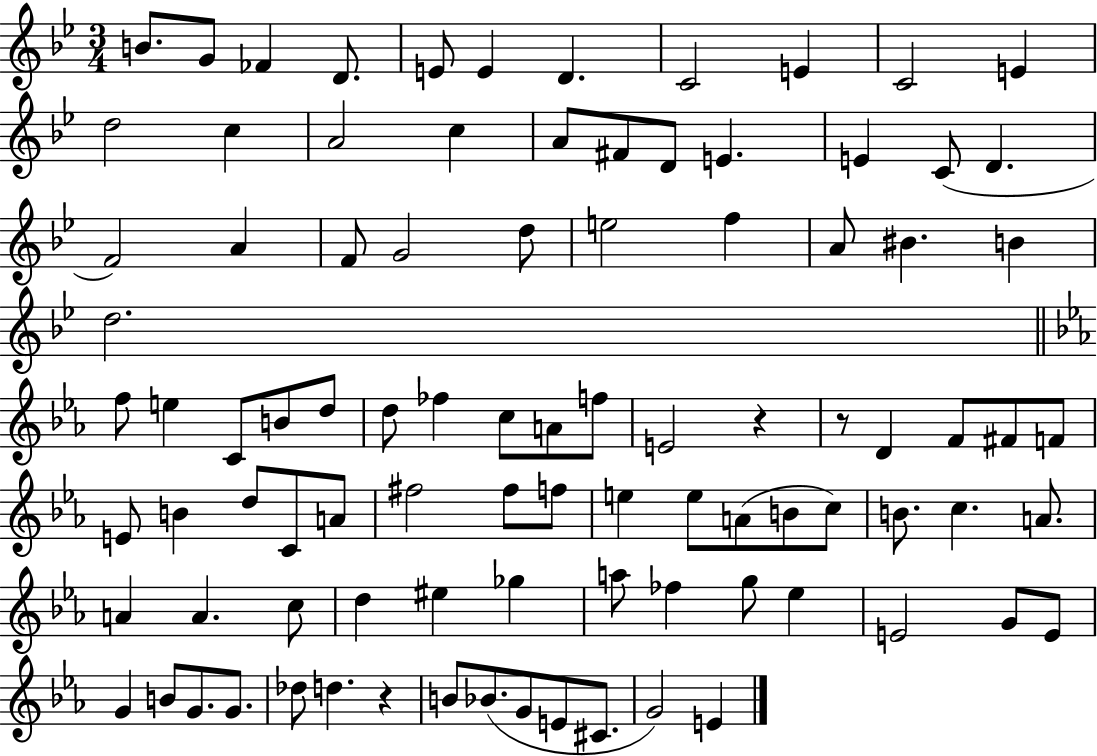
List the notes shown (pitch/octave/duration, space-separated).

B4/e. G4/e Fb4/q D4/e. E4/e E4/q D4/q. C4/h E4/q C4/h E4/q D5/h C5/q A4/h C5/q A4/e F#4/e D4/e E4/q. E4/q C4/e D4/q. F4/h A4/q F4/e G4/h D5/e E5/h F5/q A4/e B#4/q. B4/q D5/h. F5/e E5/q C4/e B4/e D5/e D5/e Fb5/q C5/e A4/e F5/e E4/h R/q R/e D4/q F4/e F#4/e F4/e E4/e B4/q D5/e C4/e A4/e F#5/h F#5/e F5/e E5/q E5/e A4/e B4/e C5/e B4/e. C5/q. A4/e. A4/q A4/q. C5/e D5/q E#5/q Gb5/q A5/e Fb5/q G5/e Eb5/q E4/h G4/e E4/e G4/q B4/e G4/e. G4/e. Db5/e D5/q. R/q B4/e Bb4/e. G4/e E4/e C#4/e. G4/h E4/q